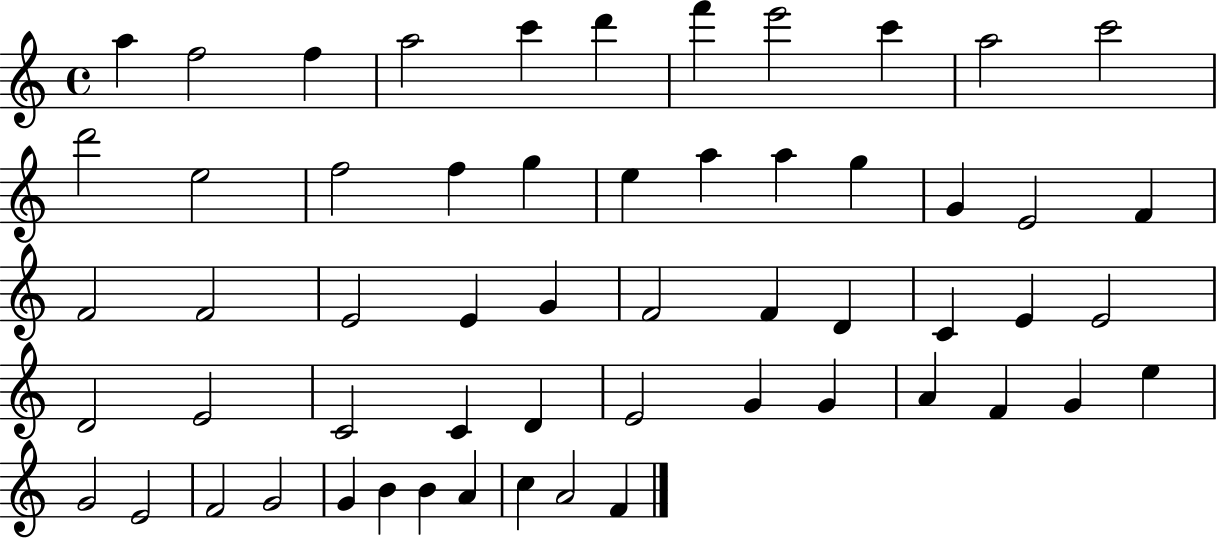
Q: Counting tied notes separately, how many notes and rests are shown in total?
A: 57